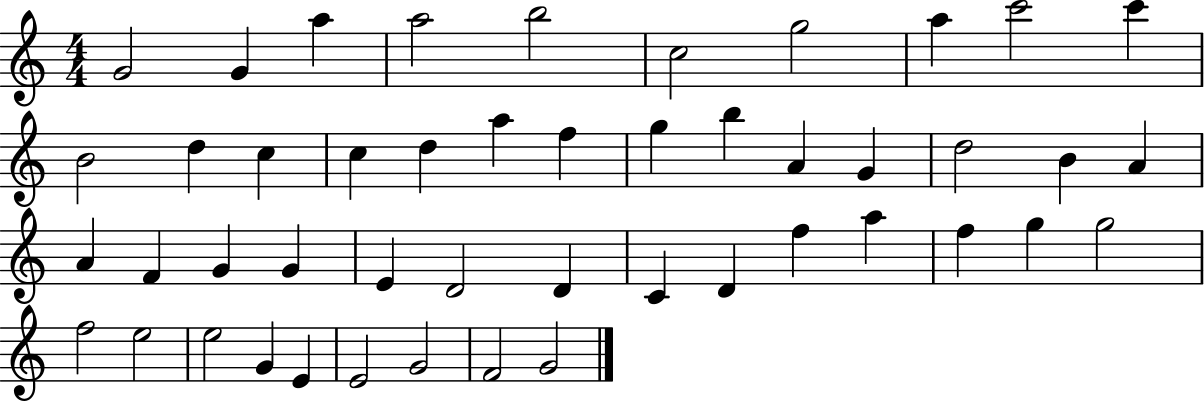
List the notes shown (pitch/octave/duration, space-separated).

G4/h G4/q A5/q A5/h B5/h C5/h G5/h A5/q C6/h C6/q B4/h D5/q C5/q C5/q D5/q A5/q F5/q G5/q B5/q A4/q G4/q D5/h B4/q A4/q A4/q F4/q G4/q G4/q E4/q D4/h D4/q C4/q D4/q F5/q A5/q F5/q G5/q G5/h F5/h E5/h E5/h G4/q E4/q E4/h G4/h F4/h G4/h